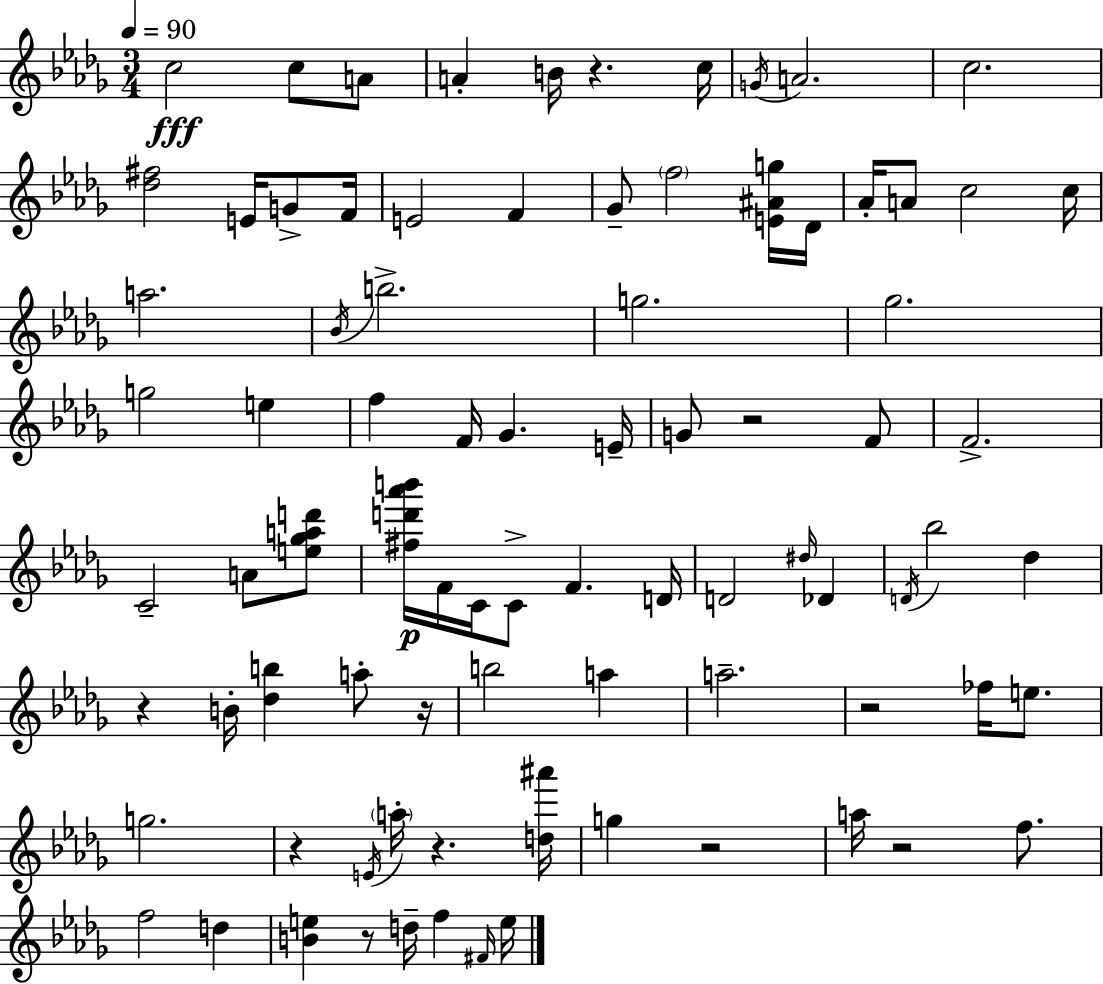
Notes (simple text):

C5/h C5/e A4/e A4/q B4/s R/q. C5/s {G4/s} A4/h. C5/h. [Db5,F#5]/h E4/s G4/e F4/s E4/h F4/q Gb4/e F5/h [E4,A#4,G5]/s Db4/s Ab4/s A4/e C5/h C5/s A5/h. {Bb4/s} B5/h. G5/h. Gb5/h. G5/h E5/q F5/q F4/s Gb4/q. E4/s G4/e R/h F4/e F4/h. C4/h A4/e [E5,Gb5,A5,D6]/e [F#5,D6,Ab6,B6]/s F4/s C4/s C4/e F4/q. D4/s D4/h {D#5/s} Db4/q {D4/s} Bb5/h Db5/q R/q B4/s [Db5,B5]/q A5/e R/s B5/h A5/q A5/h. R/h Fb5/s E5/e. G5/h. R/q {E4/s} A5/s R/q. [D5,A#6]/s G5/q R/h A5/s R/h F5/e. F5/h D5/q [B4,E5]/q R/e D5/s F5/q {F#4/s} E5/s